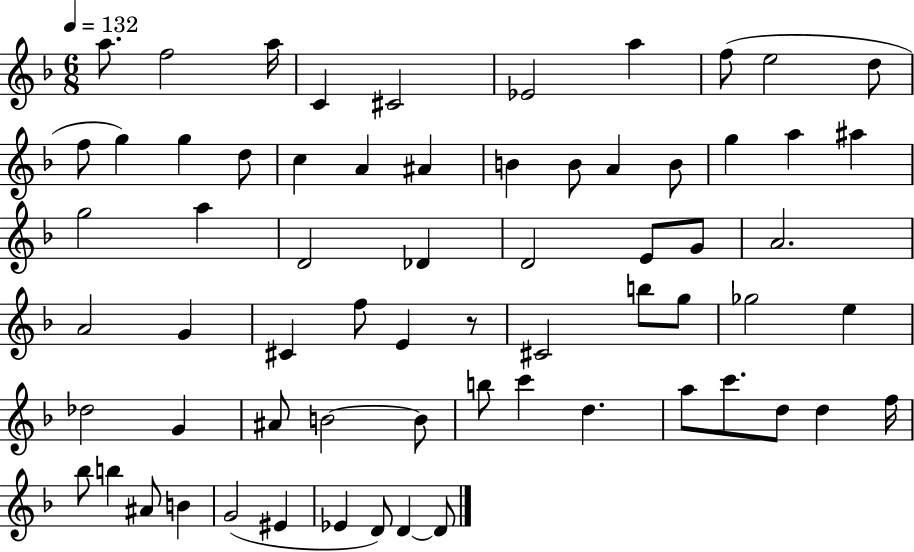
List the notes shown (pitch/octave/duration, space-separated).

A5/e. F5/h A5/s C4/q C#4/h Eb4/h A5/q F5/e E5/h D5/e F5/e G5/q G5/q D5/e C5/q A4/q A#4/q B4/q B4/e A4/q B4/e G5/q A5/q A#5/q G5/h A5/q D4/h Db4/q D4/h E4/e G4/e A4/h. A4/h G4/q C#4/q F5/e E4/q R/e C#4/h B5/e G5/e Gb5/h E5/q Db5/h G4/q A#4/e B4/h B4/e B5/e C6/q D5/q. A5/e C6/e. D5/e D5/q F5/s Bb5/e B5/q A#4/e B4/q G4/h E#4/q Eb4/q D4/e D4/q D4/e